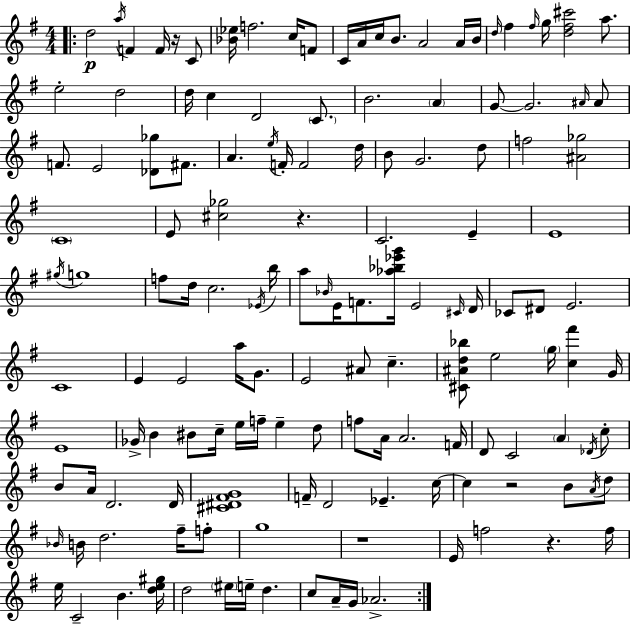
X:1
T:
M:4/4
L:1/8
K:Em
|: !p!d4 {/a/2} =F2 =F/2 z/2 C | [_B_e]/2 =f6 c/2 =F | C/2 A/2 c/2 B3/2 A4 A/2 B/2 | {d/2} f2 {f/2} g/2 [df^c']4 a3/2 |
.e4 d4 | d/2 c2 D4 C3/2 | B6 A2 | G- G6 {^A/2} ^A |
=F3/2 E4 [_D_g] ^F3/2 | A3 {/e/2} .=F/2 =F4 d/2 | B G6 d | =f4 [^A_g]4 |
C8 | E [^c_g]4 z3 | C6 !tenuto!E2 | E8 |
{/^g/2} =g8 | =f d/2 c6 {/_E/2} b/2 | a {_B/2} E/2 =F3/2 [_a_b_e'g']/2 =E4 {^C/2} D/2 | _C ^D E6 |
C8 | E2 E4 a/2 G3/2 | E4 ^A !tenuto!c3 | [^C^Ad_b] e4 g/2 [=cf']2 G/2 |
E8 | !accent!_G/2 B2 ^B !tenuto!c/2 e/2 !tenuto!=f/2 !tenuto!e2 d | =f A/2 A6 =F/2 | D C4 A2 {/_D/2} .c |
B A/2 D6 D/2 | [^C^DFG]8 | !tenuto!=F/2 D4 !tenuto!_E3 c/2- | c2 z4 B {/A/2} d |
{_B/2} =B/2 d6 !tenuto!f/2 .=f | g8 | z8 | E/2 =f4 z3 =f/2 |
e/2 !tenuto!C4 B3 [de^g]/2 | d4 ^e/2 !tenuto!=e/2 d3 | c !tenuto!A/2 G/2 !accent!_A6 :|